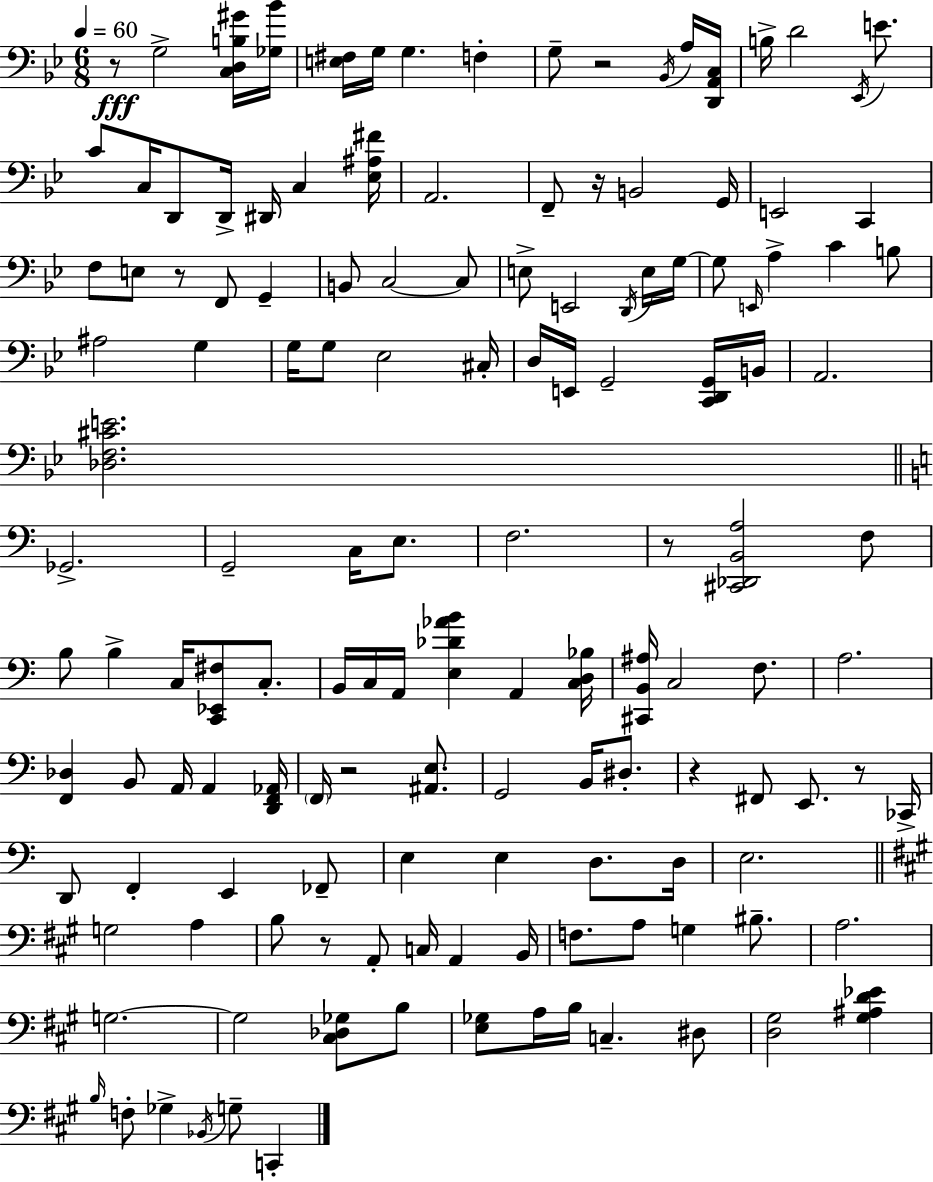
R/e G3/h [C3,D3,B3,G#4]/s [Gb3,Bb4]/s [E3,F#3]/s G3/s G3/q. F3/q G3/e R/h {Bb2/s} A3/s [D2,A2,C3]/s B3/s D4/h {Eb2/s} E4/e. C4/e C3/s D2/e D2/s D#2/s C3/q [Eb3,A#3,F#4]/s A2/h. F2/e R/s B2/h G2/s E2/h C2/q F3/e E3/e R/e F2/e G2/q B2/e C3/h C3/e E3/e E2/h {D2/s} E3/s G3/s G3/e {E2/s} A3/q C4/q B3/e A#3/h G3/q G3/s G3/e Eb3/h C#3/s D3/s E2/s G2/h [C2,D2,G2]/s B2/s A2/h. [Db3,F3,C#4,E4]/h. Gb2/h. G2/h C3/s E3/e. F3/h. R/e [C#2,Db2,B2,A3]/h F3/e B3/e B3/q C3/s [C2,Eb2,F#3]/e C3/e. B2/s C3/s A2/s [E3,Db4,Ab4,B4]/q A2/q [C3,D3,Bb3]/s [C#2,B2,A#3]/s C3/h F3/e. A3/h. [F2,Db3]/q B2/e A2/s A2/q [D2,F2,Ab2]/s F2/s R/h [A#2,E3]/e. G2/h B2/s D#3/e. R/q F#2/e E2/e. R/e Cb2/s D2/e F2/q E2/q Fb2/e E3/q E3/q D3/e. D3/s E3/h. G3/h A3/q B3/e R/e A2/e C3/s A2/q B2/s F3/e. A3/e G3/q B#3/e. A3/h. G3/h. G3/h [C#3,Db3,Gb3]/e B3/e [E3,Gb3]/e A3/s B3/s C3/q. D#3/e [D3,G#3]/h [G#3,A#3,D4,Eb4]/q {B3/s} F3/e Gb3/q {Bb2/s} G3/e C2/q